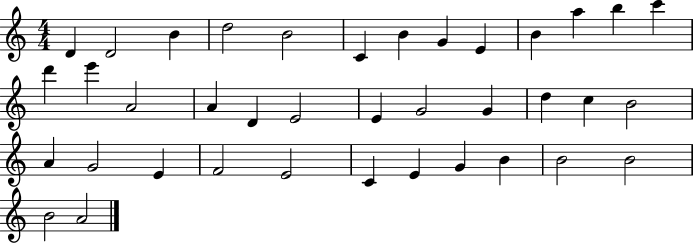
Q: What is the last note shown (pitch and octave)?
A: A4